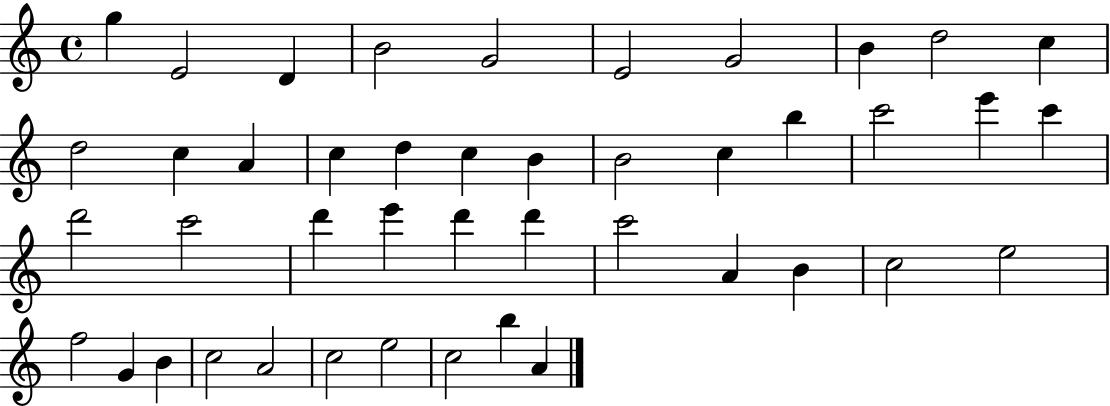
{
  \clef treble
  \time 4/4
  \defaultTimeSignature
  \key c \major
  g''4 e'2 d'4 | b'2 g'2 | e'2 g'2 | b'4 d''2 c''4 | \break d''2 c''4 a'4 | c''4 d''4 c''4 b'4 | b'2 c''4 b''4 | c'''2 e'''4 c'''4 | \break d'''2 c'''2 | d'''4 e'''4 d'''4 d'''4 | c'''2 a'4 b'4 | c''2 e''2 | \break f''2 g'4 b'4 | c''2 a'2 | c''2 e''2 | c''2 b''4 a'4 | \break \bar "|."
}